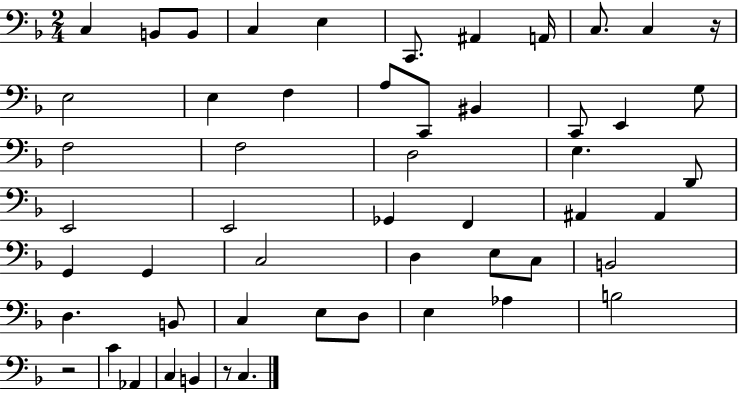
{
  \clef bass
  \numericTimeSignature
  \time 2/4
  \key f \major
  c4 b,8 b,8 | c4 e4 | c,8. ais,4 a,16 | c8. c4 r16 | \break e2 | e4 f4 | a8 c,8 bis,4 | c,8 e,4 g8 | \break f2 | f2 | d2 | e4. d,8 | \break e,2 | e,2 | ges,4 f,4 | ais,4 ais,4 | \break g,4 g,4 | c2 | d4 e8 c8 | b,2 | \break d4. b,8 | c4 e8 d8 | e4 aes4 | b2 | \break r2 | c'4 aes,4 | c4 b,4 | r8 c4. | \break \bar "|."
}